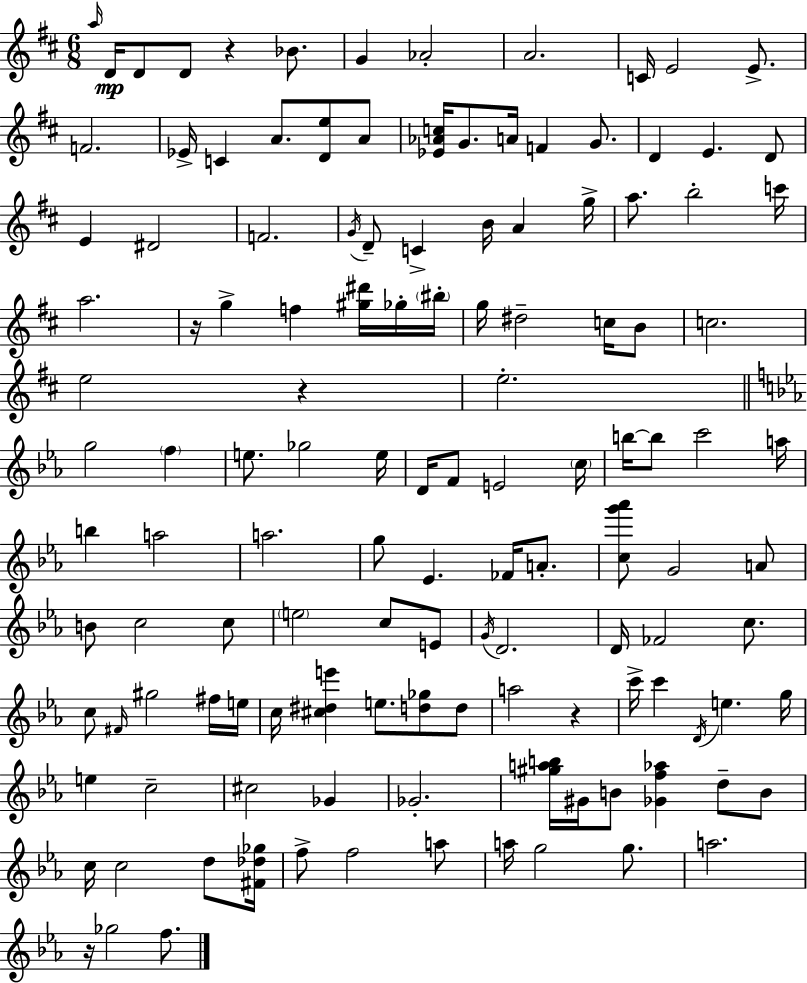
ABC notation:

X:1
T:
M:6/8
L:1/8
K:D
{a/2} !mp!D/2 D D z2 _B3/2 | G2 ._A4 | A6 | =C/2 E4 !accent!E3/2 |
=F6 | !accent!_E/2 =C2 A3/2 [D=e] A | [_E_A=c]/2 G3/2 =A/2 =F2 G3/2 | D2 E3 D |
E2 ^D4 | =F6 | {/G/2} !tenuto!D !accent!=C2 B/2 A2 !accent!g/2 | a3/2 .b4 =c'/2 |
a6 | z/2 !accent!g2 =f2 [^g^d']/2 ._g/2 .^b/2 | g/2 !tenuto!^d4 =c/2 B | =c6 |
e4 z2 | .e6 ||
K:Eb
g4 f2 | =e3/2 _g4 =e/2 | D/2 F =E4 c/2 | =b/2- =b c'4 =a/2 |
=b2 =a4 | =a6 | g E3 _F/2 .=A3/2 | [cg'a'] G4 =A |
=B c4 c | =e4 c =E | {/G/2} D6 | D/2 _F4 c3/2 |
c {^F/2} ^g4 ^f/2 =e/2 | c/2 [^c^d=e']2 =e3/2 [=d_g] =d | =a4 z2 | !accent!c'/2 c'2 {/D/2} =e3 g/2 |
=e2 !tenuto!c4 | ^c4 _G2 | ._G6 | [^g=a=b]/2 ^G/2 =B [_Gf_a]2 !tenuto!d =B |
c/2 c4 d [^F_d_g]/2 | !accent!f f4 =a | =a/2 g4 g3/2 | =a6 |
z/2 _g4 f3/2 |]